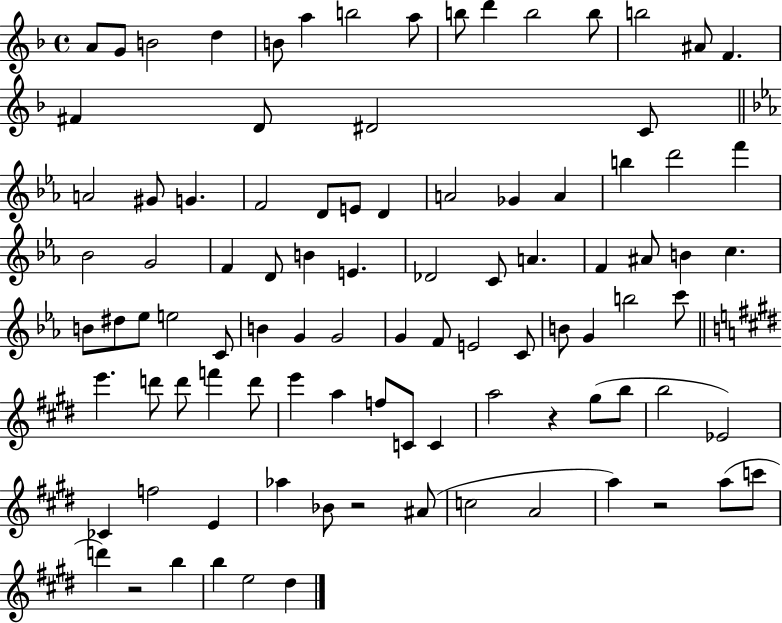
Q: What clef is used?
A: treble